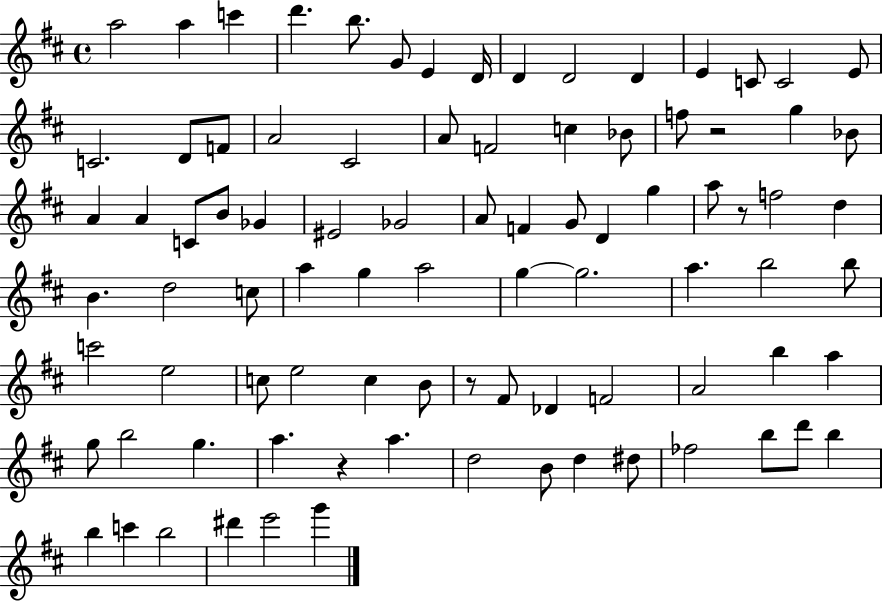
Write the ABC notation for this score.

X:1
T:
M:C
L:1/8
K:D
a4 a2 =c'2 | d'3 b3/2 G E2 D/2 | D2 D4 D2 | E2 =C =C4 E |
=C6 D =F | A4 C4 | A =F4 =c2 _B | =f z4 g2 _B |
A2 A2 =C B _G2 | ^E4 _G4 | A =F2 G D2 g2 | a z =f4 d2 |
B3 d4 =c | a2 g2 a4 | g2- g6 | a3 b4 b |
=c'4 e4 | =c e4 =c2 B | z F _D2 =F4 | A4 b2 a2 |
g b4 g3 | a3 z2 a3 | d4 B d2 ^d | _f4 b d' b2 |
b2 =c'2 b4 | ^d'2 e'4 g'2 |]